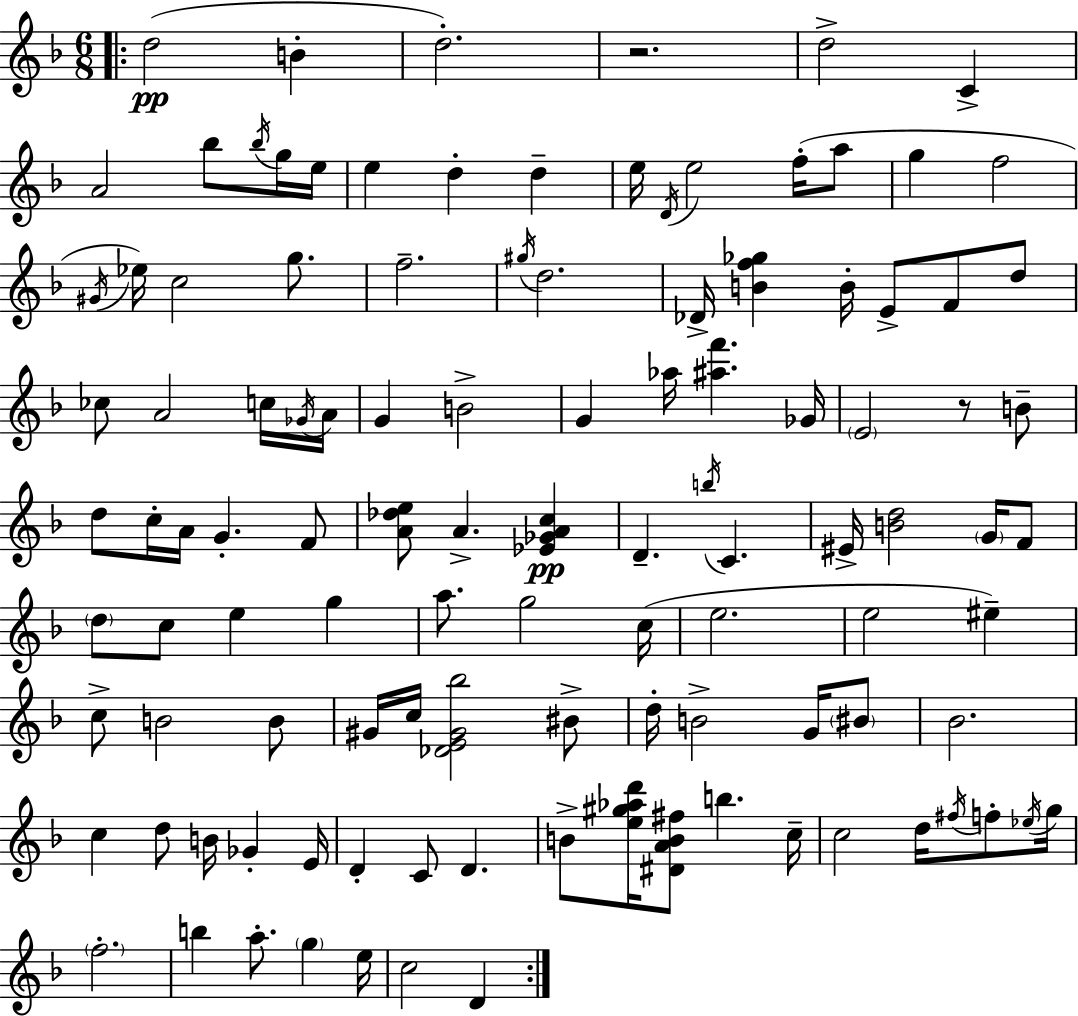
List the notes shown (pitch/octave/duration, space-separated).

D5/h B4/q D5/h. R/h. D5/h C4/q A4/h Bb5/e {Bb5/s} G5/s E5/s E5/q D5/q D5/q E5/s {D4/s} E5/h F5/s A5/e G5/q F5/h {G#4/s} Eb5/s C5/h G5/e. F5/h. {G#5/s} D5/h. Db4/s [B4,F5,Gb5]/q B4/s E4/e F4/e D5/e Cb5/e A4/h C5/s {Gb4/s} A4/s G4/q B4/h G4/q Ab5/s [A#5,F6]/q. Gb4/s E4/h R/e B4/e D5/e C5/s A4/s G4/q. F4/e [A4,Db5,E5]/e A4/q. [Eb4,Gb4,A4,C5]/q D4/q. {B5/s} C4/q. E#4/s [B4,D5]/h G4/s F4/e D5/e C5/e E5/q G5/q A5/e. G5/h C5/s E5/h. E5/h E#5/q C5/e B4/h B4/e G#4/s C5/s [Db4,E4,G#4,Bb5]/h B#4/e D5/s B4/h G4/s B#4/e Bb4/h. C5/q D5/e B4/s Gb4/q E4/s D4/q C4/e D4/q. B4/e [E5,G#5,Ab5,D6]/s [D#4,A4,B4,F#5]/e B5/q. C5/s C5/h D5/s {F#5/s} F5/e {Eb5/s} G5/s F5/h. B5/q A5/e. G5/q E5/s C5/h D4/q